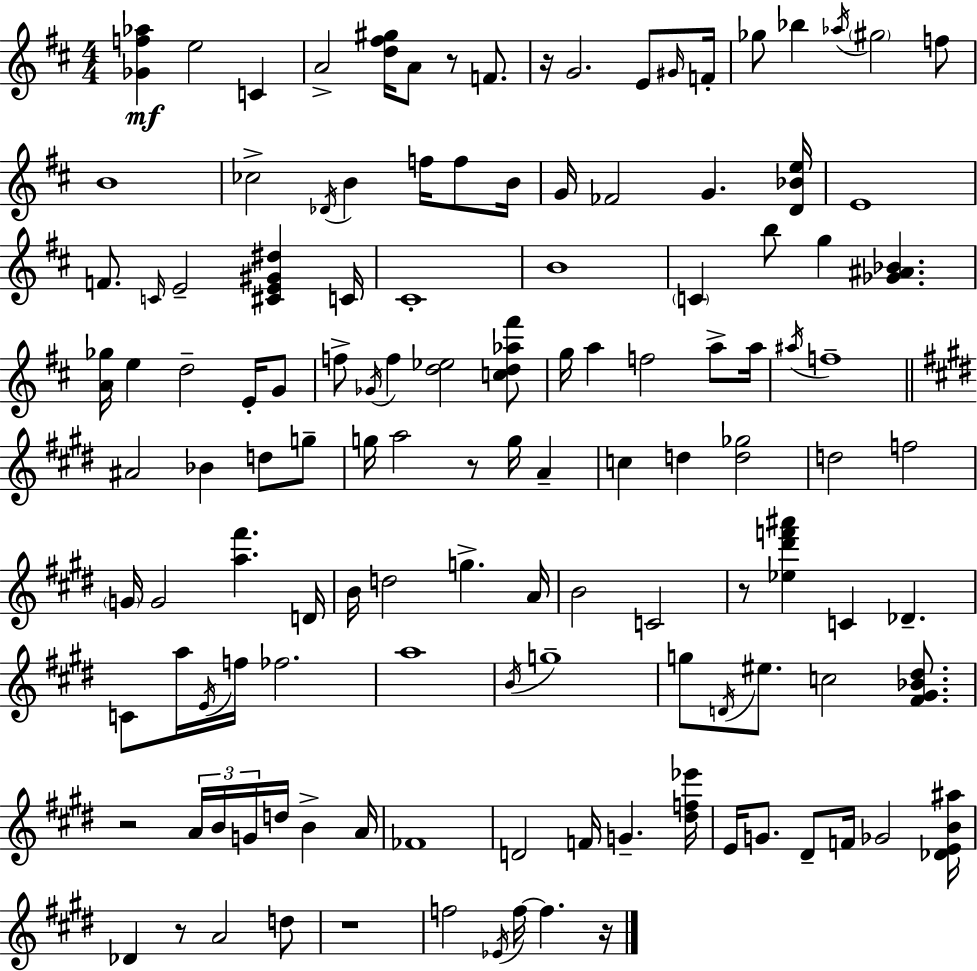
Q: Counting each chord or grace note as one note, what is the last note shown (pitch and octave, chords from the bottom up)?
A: F5